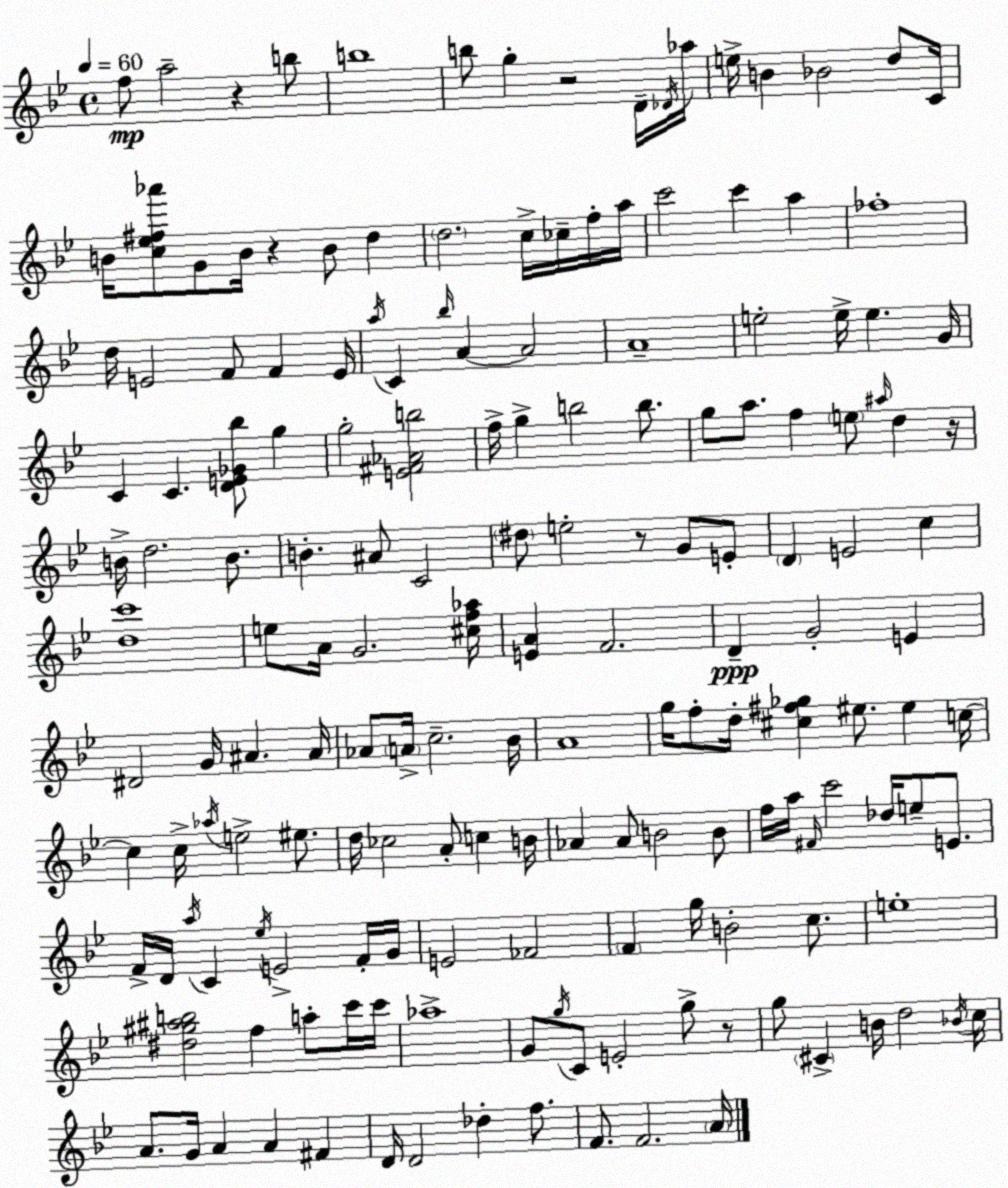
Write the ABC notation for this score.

X:1
T:
M:C
L:1/8
Q:1/4=60
K:Gm
!mp!f !tenuto!a4 z2 =b | =b8 | =b .g2 z4 !tenuto!D/2 {/_D/2} _a/2 | !accent!=e/2 =B2 _B4 d C/2 |
=B/2 [ce^f_a'] G =B/2 z2 =B d2 | d6 !accent!c/2 !tenuto!_c/2 .f/2 a/2 | c'4 c'2 a2 | ._f8 |
d/2 =E4 F F2 =E/2 | {/a/2} C2 {b/2} A2- A4 | !tenuto!A8 | .=e4 !accent!=e/2 =e3 G/2 |
C2 C3 [D=E_Gb] =g2 | .g4 [=E^F_A=b]4 | !accent!f/2 !accent!g2 =b4 =b3/2 | g a3/2 f2 =e {^a/2} d2 z/2 |
!accent!=B/2 d6 =B3/2 | .=B3 ^A C4 | ^d .=e4 z G .=E | D2 =E4 c2 |
[dc']8 | =e A/2 G6 [^cf_a]/2 | [=EA]2 F6 | !ppp!!tenuto!D2 .G4 =E2 |
^D4 G/2 ^A3 ^A/2 | _A !accent!=A/2 !tenuto!c6 B/2 | A8 | g/2 .f .d/2 [^c^f_g]2 ^e3/2 ^e2 =c/2- |
c2 !accent!c/2 {/_a/2} !accent!=e4 ^e3/2 | d/2 _c4 .A =c2 =B/2 | _A2 _A =B4 =B | f/2 a/2 {^F/2} c'4 _d/2 !tenuto!=e =E3/2 |
!accent!F/2 D/2 {/a/2} C2 {/e/2} !accent!=E4 .F/2 G/2 | =E4 _F4 | F2 g/2 .=B4 c3/2 | .=e8 |
[^d^g^a=b]4 f2 .=a c'/2 c'/2 | !accent!_a8 | G {/g/2} C .=E4 !accent!g z | g !accent!^C2 =B/2 d4 {/_B/2} =c/2 |
A3/2 G/2 A2 A2 ^F2 | D/2 D4 ._d2 f3/2 | F3/2 F6 A/2 |]